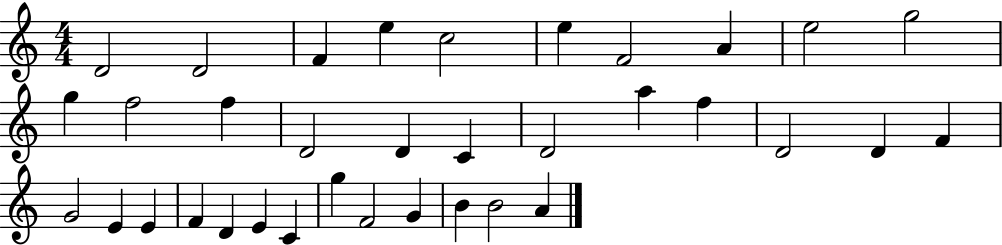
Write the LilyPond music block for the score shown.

{
  \clef treble
  \numericTimeSignature
  \time 4/4
  \key c \major
  d'2 d'2 | f'4 e''4 c''2 | e''4 f'2 a'4 | e''2 g''2 | \break g''4 f''2 f''4 | d'2 d'4 c'4 | d'2 a''4 f''4 | d'2 d'4 f'4 | \break g'2 e'4 e'4 | f'4 d'4 e'4 c'4 | g''4 f'2 g'4 | b'4 b'2 a'4 | \break \bar "|."
}